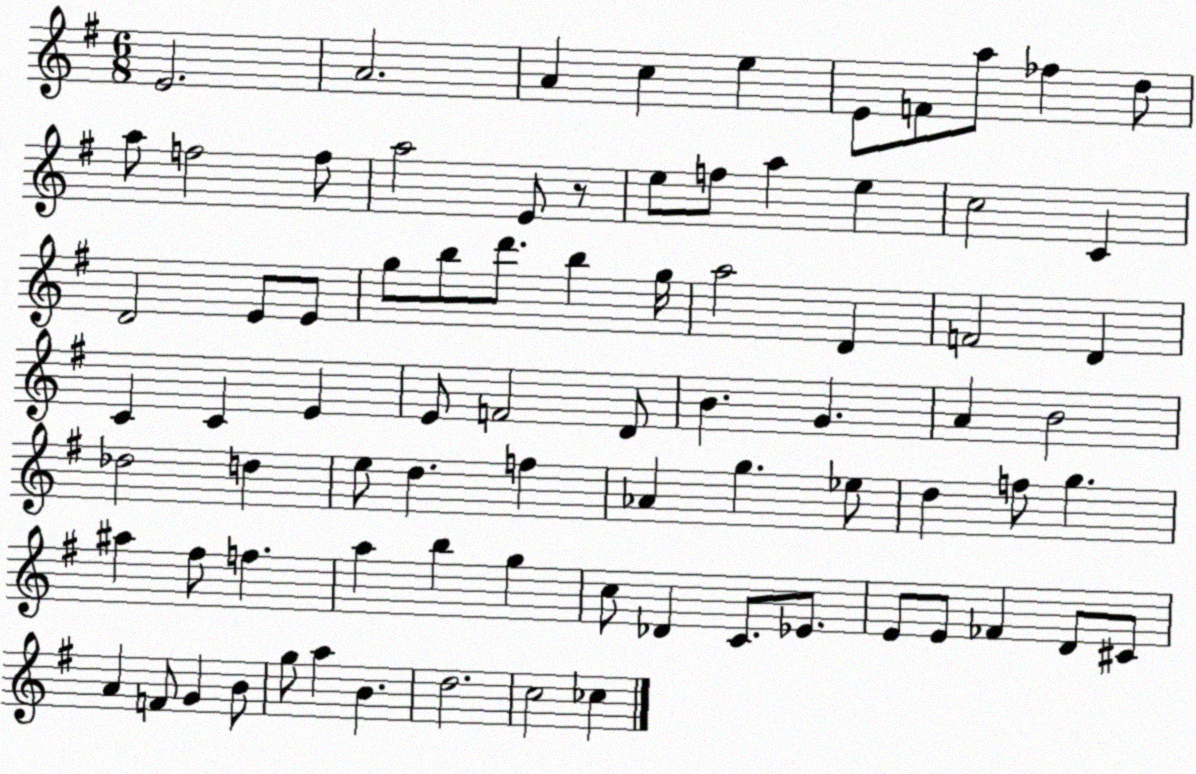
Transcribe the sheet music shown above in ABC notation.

X:1
T:
M:6/8
L:1/8
K:G
E6 | A6 | A2 c2 e2 | E =F a _f2 d |
a =f4 =f | a4 E z | e =f a2 e2 | c4 C2 |
D4 E E | g b d'3/2 b2 g/2 | a4 D2 | =F4 D2 |
C2 C2 E2 | E =F4 D | B3 G3 | A2 B4 |
_d4 =d2 | e d3 =f2 | _A2 g3 _e | d2 =f g3 |
^a2 f =f3 | a2 b2 g2 | c _D2 C3/2 _E3/2 | E E _F2 D ^C |
A2 =F G2 B | g a2 B3 | d6 | c4 _c2 |]